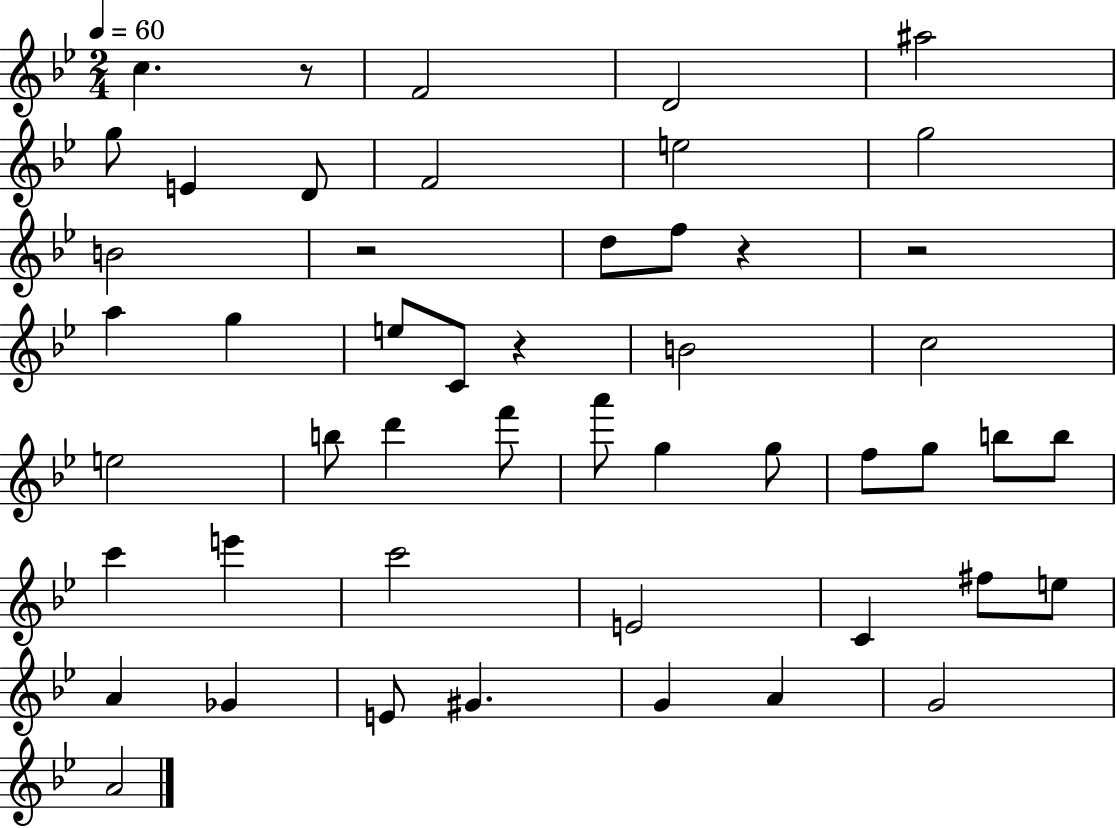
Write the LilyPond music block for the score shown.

{
  \clef treble
  \numericTimeSignature
  \time 2/4
  \key bes \major
  \tempo 4 = 60
  c''4. r8 | f'2 | d'2 | ais''2 | \break g''8 e'4 d'8 | f'2 | e''2 | g''2 | \break b'2 | r2 | d''8 f''8 r4 | r2 | \break a''4 g''4 | e''8 c'8 r4 | b'2 | c''2 | \break e''2 | b''8 d'''4 f'''8 | a'''8 g''4 g''8 | f''8 g''8 b''8 b''8 | \break c'''4 e'''4 | c'''2 | e'2 | c'4 fis''8 e''8 | \break a'4 ges'4 | e'8 gis'4. | g'4 a'4 | g'2 | \break a'2 | \bar "|."
}